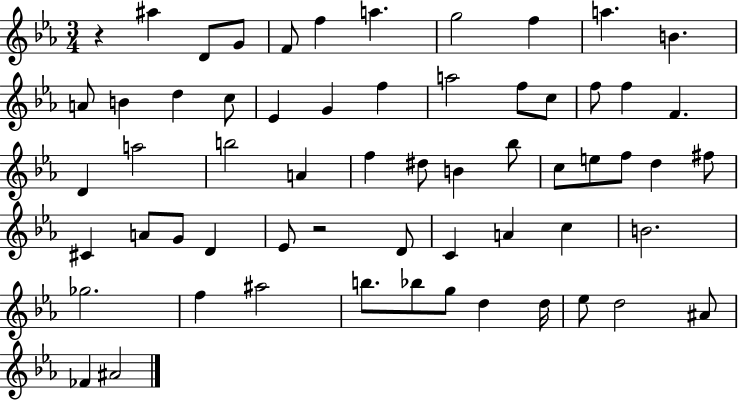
R/q A#5/q D4/e G4/e F4/e F5/q A5/q. G5/h F5/q A5/q. B4/q. A4/e B4/q D5/q C5/e Eb4/q G4/q F5/q A5/h F5/e C5/e F5/e F5/q F4/q. D4/q A5/h B5/h A4/q F5/q D#5/e B4/q Bb5/e C5/e E5/e F5/e D5/q F#5/e C#4/q A4/e G4/e D4/q Eb4/e R/h D4/e C4/q A4/q C5/q B4/h. Gb5/h. F5/q A#5/h B5/e. Bb5/e G5/e D5/q D5/s Eb5/e D5/h A#4/e Fb4/q A#4/h